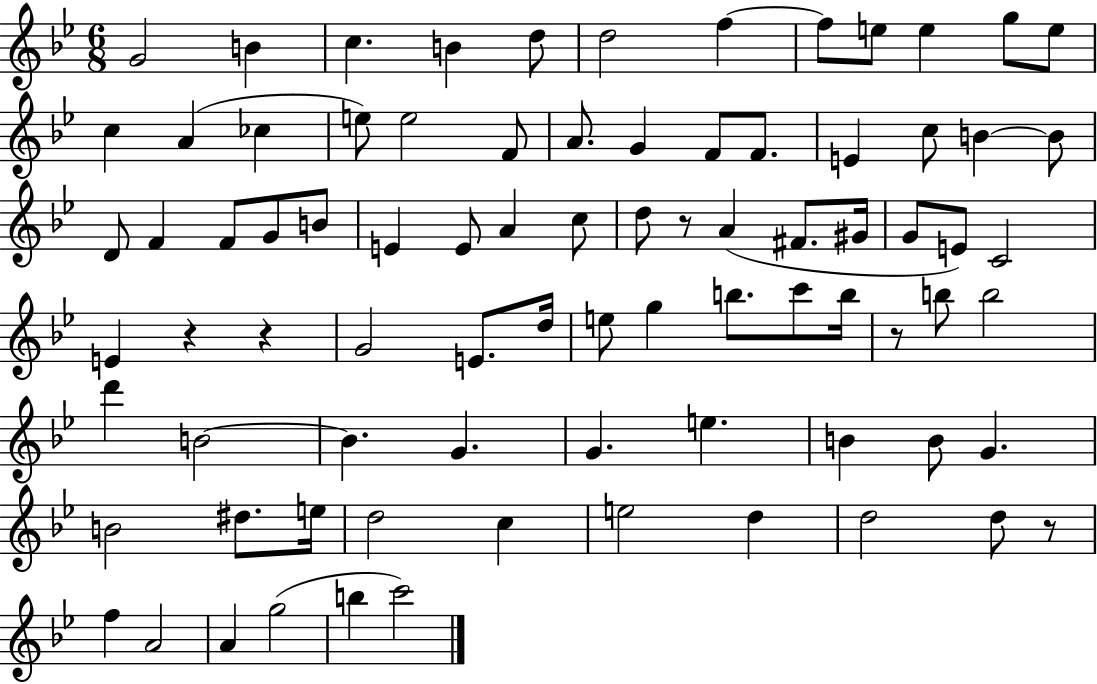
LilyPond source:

{
  \clef treble
  \numericTimeSignature
  \time 6/8
  \key bes \major
  g'2 b'4 | c''4. b'4 d''8 | d''2 f''4~ | f''8 e''8 e''4 g''8 e''8 | \break c''4 a'4( ces''4 | e''8) e''2 f'8 | a'8. g'4 f'8 f'8. | e'4 c''8 b'4~ b'8 | \break d'8 f'4 f'8 g'8 b'8 | e'4 e'8 a'4 c''8 | d''8 r8 a'4( fis'8. gis'16 | g'8 e'8) c'2 | \break e'4 r4 r4 | g'2 e'8. d''16 | e''8 g''4 b''8. c'''8 b''16 | r8 b''8 b''2 | \break d'''4 b'2~ | b'4. g'4. | g'4. e''4. | b'4 b'8 g'4. | \break b'2 dis''8. e''16 | d''2 c''4 | e''2 d''4 | d''2 d''8 r8 | \break f''4 a'2 | a'4 g''2( | b''4 c'''2) | \bar "|."
}